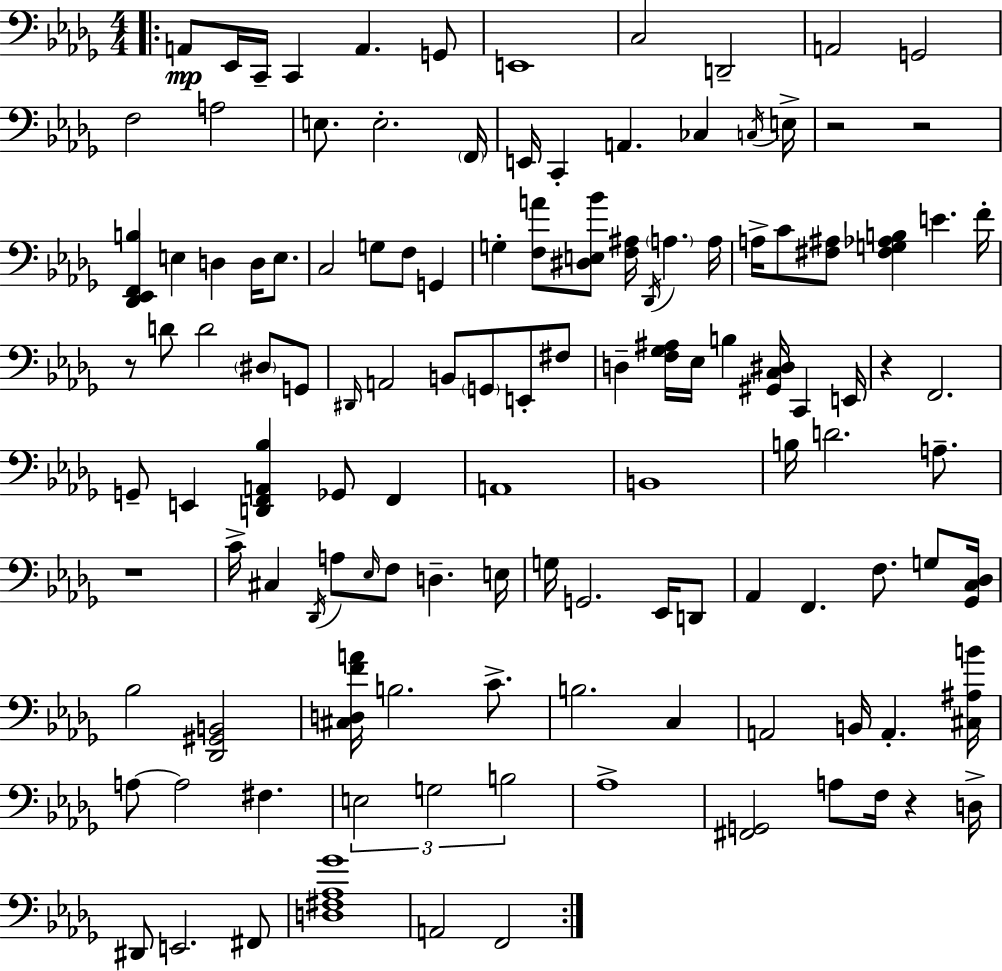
{
  \clef bass
  \numericTimeSignature
  \time 4/4
  \key bes \minor
  \repeat volta 2 { \bar ".|:" a,8\mp ees,16 c,16-- c,4 a,4. g,8 | e,1 | c2 d,2-- | a,2 g,2 | \break f2 a2 | e8. e2.-. \parenthesize f,16 | e,16 c,4-. a,4. ces4 \acciaccatura { c16 } e16-> | r2 r2 | \break <des, ees, f, b>4 e4 d4 d16 e8. | c2 g8 f8 g,4 | g4-. <f a'>8 <dis e bes'>8 <f ais>16 \acciaccatura { des,16 } \parenthesize a4. a16 | a16-> c'8 <fis ais>8 <fis g aes b>4 e'4. f'16-. | \break r8 d'8 d'2 \parenthesize dis8 g,8 | \grace { dis,16 } a,2 b,8 \parenthesize g,8 e,8-. fis8 | d4-- <f ges ais>16 ees16 b4 <gis, c dis>16 c,4 e,16 | r4 f,2. | \break g,8-- e,4 <d, f, a, bes>4 ges,8 f,4 | a,1 | b,1 | b16 d'2. a8.-- | \break r1 | c'16-> cis4 \acciaccatura { des,16 } a8 \grace { ees16 } f8 d4.-- e16 | g16 g,2. ees,16 d,8 | aes,4 f,4. f8. g8 <ges, c des>16 | \break bes2 <des, gis, b,>2 | <cis d f' a'>16 b2. c'8.-> | b2. c4 | a,2 b,16 a,4.-. <cis ais b'>16 | \break a8~ a2 fis4. | \tuplet 3/2 { e2 g2 b2 } | aes1-> | <fis, g,>2 a8 f16 r4 d16-> | \break dis,8 e,2. fis,8 | <d fis aes ges'>1 | a,2 f,2 | }
}